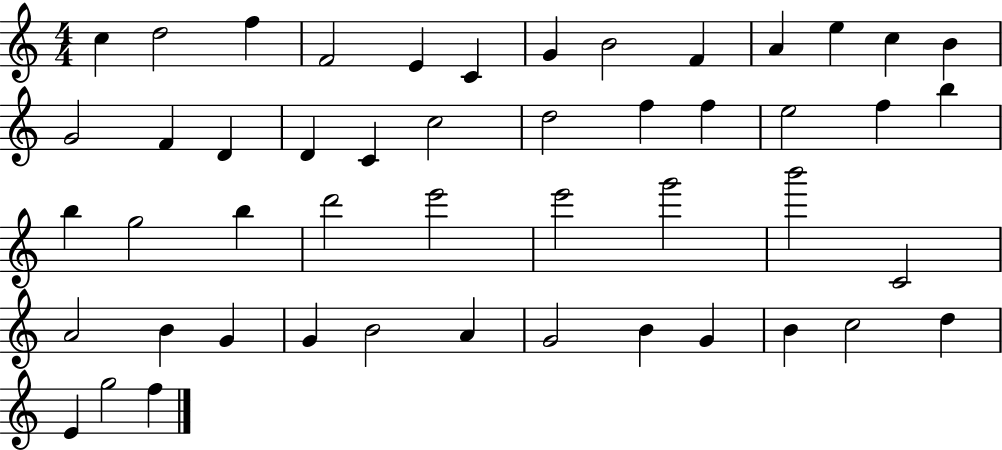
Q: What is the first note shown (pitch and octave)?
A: C5